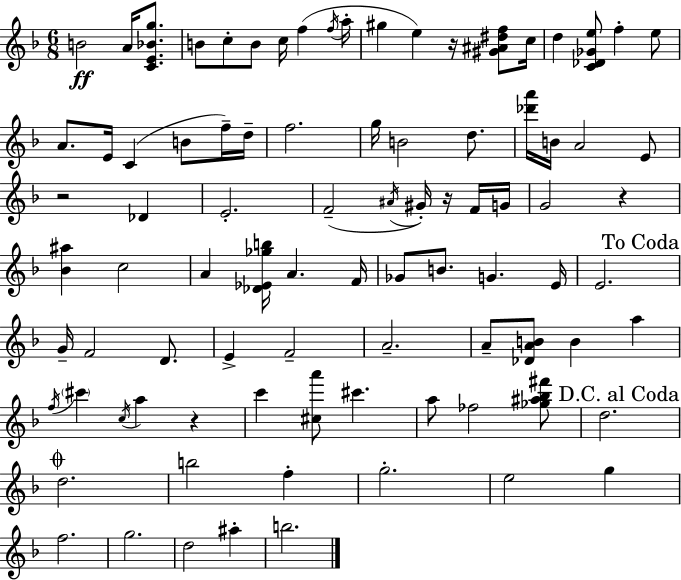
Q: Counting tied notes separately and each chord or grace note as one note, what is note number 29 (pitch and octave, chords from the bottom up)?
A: [Db6,A6]